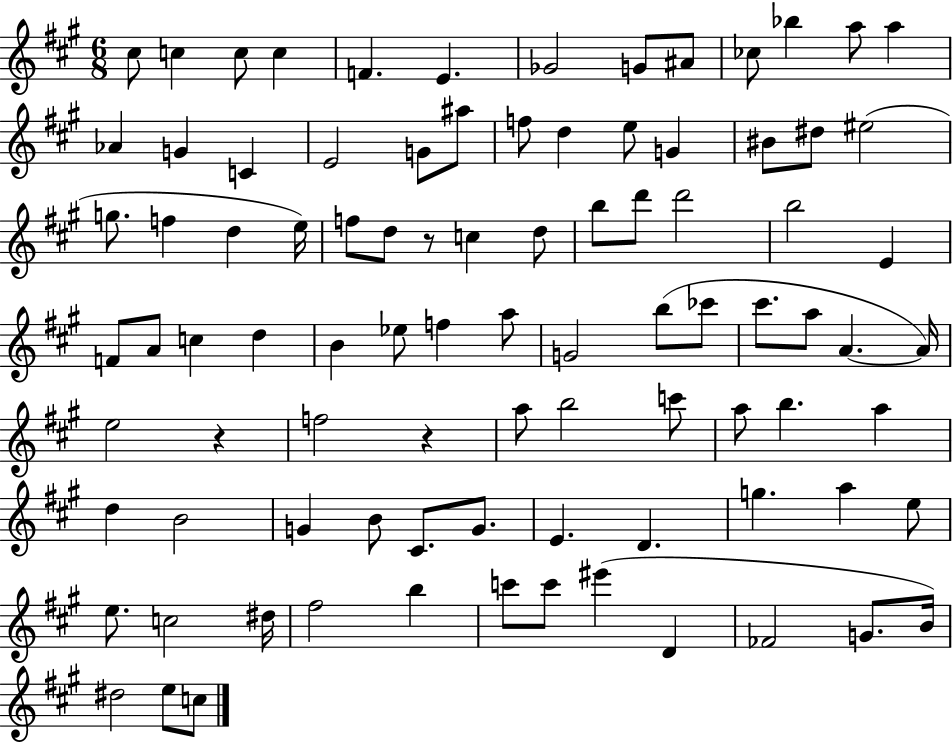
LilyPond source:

{
  \clef treble
  \numericTimeSignature
  \time 6/8
  \key a \major
  cis''8 c''4 c''8 c''4 | f'4. e'4. | ges'2 g'8 ais'8 | ces''8 bes''4 a''8 a''4 | \break aes'4 g'4 c'4 | e'2 g'8 ais''8 | f''8 d''4 e''8 g'4 | bis'8 dis''8 eis''2( | \break g''8. f''4 d''4 e''16) | f''8 d''8 r8 c''4 d''8 | b''8 d'''8 d'''2 | b''2 e'4 | \break f'8 a'8 c''4 d''4 | b'4 ees''8 f''4 a''8 | g'2 b''8( ces'''8 | cis'''8. a''8 a'4.~ a'16) | \break e''2 r4 | f''2 r4 | a''8 b''2 c'''8 | a''8 b''4. a''4 | \break d''4 b'2 | g'4 b'8 cis'8. g'8. | e'4. d'4. | g''4. a''4 e''8 | \break e''8. c''2 dis''16 | fis''2 b''4 | c'''8 c'''8 eis'''4( d'4 | fes'2 g'8. b'16) | \break dis''2 e''8 c''8 | \bar "|."
}